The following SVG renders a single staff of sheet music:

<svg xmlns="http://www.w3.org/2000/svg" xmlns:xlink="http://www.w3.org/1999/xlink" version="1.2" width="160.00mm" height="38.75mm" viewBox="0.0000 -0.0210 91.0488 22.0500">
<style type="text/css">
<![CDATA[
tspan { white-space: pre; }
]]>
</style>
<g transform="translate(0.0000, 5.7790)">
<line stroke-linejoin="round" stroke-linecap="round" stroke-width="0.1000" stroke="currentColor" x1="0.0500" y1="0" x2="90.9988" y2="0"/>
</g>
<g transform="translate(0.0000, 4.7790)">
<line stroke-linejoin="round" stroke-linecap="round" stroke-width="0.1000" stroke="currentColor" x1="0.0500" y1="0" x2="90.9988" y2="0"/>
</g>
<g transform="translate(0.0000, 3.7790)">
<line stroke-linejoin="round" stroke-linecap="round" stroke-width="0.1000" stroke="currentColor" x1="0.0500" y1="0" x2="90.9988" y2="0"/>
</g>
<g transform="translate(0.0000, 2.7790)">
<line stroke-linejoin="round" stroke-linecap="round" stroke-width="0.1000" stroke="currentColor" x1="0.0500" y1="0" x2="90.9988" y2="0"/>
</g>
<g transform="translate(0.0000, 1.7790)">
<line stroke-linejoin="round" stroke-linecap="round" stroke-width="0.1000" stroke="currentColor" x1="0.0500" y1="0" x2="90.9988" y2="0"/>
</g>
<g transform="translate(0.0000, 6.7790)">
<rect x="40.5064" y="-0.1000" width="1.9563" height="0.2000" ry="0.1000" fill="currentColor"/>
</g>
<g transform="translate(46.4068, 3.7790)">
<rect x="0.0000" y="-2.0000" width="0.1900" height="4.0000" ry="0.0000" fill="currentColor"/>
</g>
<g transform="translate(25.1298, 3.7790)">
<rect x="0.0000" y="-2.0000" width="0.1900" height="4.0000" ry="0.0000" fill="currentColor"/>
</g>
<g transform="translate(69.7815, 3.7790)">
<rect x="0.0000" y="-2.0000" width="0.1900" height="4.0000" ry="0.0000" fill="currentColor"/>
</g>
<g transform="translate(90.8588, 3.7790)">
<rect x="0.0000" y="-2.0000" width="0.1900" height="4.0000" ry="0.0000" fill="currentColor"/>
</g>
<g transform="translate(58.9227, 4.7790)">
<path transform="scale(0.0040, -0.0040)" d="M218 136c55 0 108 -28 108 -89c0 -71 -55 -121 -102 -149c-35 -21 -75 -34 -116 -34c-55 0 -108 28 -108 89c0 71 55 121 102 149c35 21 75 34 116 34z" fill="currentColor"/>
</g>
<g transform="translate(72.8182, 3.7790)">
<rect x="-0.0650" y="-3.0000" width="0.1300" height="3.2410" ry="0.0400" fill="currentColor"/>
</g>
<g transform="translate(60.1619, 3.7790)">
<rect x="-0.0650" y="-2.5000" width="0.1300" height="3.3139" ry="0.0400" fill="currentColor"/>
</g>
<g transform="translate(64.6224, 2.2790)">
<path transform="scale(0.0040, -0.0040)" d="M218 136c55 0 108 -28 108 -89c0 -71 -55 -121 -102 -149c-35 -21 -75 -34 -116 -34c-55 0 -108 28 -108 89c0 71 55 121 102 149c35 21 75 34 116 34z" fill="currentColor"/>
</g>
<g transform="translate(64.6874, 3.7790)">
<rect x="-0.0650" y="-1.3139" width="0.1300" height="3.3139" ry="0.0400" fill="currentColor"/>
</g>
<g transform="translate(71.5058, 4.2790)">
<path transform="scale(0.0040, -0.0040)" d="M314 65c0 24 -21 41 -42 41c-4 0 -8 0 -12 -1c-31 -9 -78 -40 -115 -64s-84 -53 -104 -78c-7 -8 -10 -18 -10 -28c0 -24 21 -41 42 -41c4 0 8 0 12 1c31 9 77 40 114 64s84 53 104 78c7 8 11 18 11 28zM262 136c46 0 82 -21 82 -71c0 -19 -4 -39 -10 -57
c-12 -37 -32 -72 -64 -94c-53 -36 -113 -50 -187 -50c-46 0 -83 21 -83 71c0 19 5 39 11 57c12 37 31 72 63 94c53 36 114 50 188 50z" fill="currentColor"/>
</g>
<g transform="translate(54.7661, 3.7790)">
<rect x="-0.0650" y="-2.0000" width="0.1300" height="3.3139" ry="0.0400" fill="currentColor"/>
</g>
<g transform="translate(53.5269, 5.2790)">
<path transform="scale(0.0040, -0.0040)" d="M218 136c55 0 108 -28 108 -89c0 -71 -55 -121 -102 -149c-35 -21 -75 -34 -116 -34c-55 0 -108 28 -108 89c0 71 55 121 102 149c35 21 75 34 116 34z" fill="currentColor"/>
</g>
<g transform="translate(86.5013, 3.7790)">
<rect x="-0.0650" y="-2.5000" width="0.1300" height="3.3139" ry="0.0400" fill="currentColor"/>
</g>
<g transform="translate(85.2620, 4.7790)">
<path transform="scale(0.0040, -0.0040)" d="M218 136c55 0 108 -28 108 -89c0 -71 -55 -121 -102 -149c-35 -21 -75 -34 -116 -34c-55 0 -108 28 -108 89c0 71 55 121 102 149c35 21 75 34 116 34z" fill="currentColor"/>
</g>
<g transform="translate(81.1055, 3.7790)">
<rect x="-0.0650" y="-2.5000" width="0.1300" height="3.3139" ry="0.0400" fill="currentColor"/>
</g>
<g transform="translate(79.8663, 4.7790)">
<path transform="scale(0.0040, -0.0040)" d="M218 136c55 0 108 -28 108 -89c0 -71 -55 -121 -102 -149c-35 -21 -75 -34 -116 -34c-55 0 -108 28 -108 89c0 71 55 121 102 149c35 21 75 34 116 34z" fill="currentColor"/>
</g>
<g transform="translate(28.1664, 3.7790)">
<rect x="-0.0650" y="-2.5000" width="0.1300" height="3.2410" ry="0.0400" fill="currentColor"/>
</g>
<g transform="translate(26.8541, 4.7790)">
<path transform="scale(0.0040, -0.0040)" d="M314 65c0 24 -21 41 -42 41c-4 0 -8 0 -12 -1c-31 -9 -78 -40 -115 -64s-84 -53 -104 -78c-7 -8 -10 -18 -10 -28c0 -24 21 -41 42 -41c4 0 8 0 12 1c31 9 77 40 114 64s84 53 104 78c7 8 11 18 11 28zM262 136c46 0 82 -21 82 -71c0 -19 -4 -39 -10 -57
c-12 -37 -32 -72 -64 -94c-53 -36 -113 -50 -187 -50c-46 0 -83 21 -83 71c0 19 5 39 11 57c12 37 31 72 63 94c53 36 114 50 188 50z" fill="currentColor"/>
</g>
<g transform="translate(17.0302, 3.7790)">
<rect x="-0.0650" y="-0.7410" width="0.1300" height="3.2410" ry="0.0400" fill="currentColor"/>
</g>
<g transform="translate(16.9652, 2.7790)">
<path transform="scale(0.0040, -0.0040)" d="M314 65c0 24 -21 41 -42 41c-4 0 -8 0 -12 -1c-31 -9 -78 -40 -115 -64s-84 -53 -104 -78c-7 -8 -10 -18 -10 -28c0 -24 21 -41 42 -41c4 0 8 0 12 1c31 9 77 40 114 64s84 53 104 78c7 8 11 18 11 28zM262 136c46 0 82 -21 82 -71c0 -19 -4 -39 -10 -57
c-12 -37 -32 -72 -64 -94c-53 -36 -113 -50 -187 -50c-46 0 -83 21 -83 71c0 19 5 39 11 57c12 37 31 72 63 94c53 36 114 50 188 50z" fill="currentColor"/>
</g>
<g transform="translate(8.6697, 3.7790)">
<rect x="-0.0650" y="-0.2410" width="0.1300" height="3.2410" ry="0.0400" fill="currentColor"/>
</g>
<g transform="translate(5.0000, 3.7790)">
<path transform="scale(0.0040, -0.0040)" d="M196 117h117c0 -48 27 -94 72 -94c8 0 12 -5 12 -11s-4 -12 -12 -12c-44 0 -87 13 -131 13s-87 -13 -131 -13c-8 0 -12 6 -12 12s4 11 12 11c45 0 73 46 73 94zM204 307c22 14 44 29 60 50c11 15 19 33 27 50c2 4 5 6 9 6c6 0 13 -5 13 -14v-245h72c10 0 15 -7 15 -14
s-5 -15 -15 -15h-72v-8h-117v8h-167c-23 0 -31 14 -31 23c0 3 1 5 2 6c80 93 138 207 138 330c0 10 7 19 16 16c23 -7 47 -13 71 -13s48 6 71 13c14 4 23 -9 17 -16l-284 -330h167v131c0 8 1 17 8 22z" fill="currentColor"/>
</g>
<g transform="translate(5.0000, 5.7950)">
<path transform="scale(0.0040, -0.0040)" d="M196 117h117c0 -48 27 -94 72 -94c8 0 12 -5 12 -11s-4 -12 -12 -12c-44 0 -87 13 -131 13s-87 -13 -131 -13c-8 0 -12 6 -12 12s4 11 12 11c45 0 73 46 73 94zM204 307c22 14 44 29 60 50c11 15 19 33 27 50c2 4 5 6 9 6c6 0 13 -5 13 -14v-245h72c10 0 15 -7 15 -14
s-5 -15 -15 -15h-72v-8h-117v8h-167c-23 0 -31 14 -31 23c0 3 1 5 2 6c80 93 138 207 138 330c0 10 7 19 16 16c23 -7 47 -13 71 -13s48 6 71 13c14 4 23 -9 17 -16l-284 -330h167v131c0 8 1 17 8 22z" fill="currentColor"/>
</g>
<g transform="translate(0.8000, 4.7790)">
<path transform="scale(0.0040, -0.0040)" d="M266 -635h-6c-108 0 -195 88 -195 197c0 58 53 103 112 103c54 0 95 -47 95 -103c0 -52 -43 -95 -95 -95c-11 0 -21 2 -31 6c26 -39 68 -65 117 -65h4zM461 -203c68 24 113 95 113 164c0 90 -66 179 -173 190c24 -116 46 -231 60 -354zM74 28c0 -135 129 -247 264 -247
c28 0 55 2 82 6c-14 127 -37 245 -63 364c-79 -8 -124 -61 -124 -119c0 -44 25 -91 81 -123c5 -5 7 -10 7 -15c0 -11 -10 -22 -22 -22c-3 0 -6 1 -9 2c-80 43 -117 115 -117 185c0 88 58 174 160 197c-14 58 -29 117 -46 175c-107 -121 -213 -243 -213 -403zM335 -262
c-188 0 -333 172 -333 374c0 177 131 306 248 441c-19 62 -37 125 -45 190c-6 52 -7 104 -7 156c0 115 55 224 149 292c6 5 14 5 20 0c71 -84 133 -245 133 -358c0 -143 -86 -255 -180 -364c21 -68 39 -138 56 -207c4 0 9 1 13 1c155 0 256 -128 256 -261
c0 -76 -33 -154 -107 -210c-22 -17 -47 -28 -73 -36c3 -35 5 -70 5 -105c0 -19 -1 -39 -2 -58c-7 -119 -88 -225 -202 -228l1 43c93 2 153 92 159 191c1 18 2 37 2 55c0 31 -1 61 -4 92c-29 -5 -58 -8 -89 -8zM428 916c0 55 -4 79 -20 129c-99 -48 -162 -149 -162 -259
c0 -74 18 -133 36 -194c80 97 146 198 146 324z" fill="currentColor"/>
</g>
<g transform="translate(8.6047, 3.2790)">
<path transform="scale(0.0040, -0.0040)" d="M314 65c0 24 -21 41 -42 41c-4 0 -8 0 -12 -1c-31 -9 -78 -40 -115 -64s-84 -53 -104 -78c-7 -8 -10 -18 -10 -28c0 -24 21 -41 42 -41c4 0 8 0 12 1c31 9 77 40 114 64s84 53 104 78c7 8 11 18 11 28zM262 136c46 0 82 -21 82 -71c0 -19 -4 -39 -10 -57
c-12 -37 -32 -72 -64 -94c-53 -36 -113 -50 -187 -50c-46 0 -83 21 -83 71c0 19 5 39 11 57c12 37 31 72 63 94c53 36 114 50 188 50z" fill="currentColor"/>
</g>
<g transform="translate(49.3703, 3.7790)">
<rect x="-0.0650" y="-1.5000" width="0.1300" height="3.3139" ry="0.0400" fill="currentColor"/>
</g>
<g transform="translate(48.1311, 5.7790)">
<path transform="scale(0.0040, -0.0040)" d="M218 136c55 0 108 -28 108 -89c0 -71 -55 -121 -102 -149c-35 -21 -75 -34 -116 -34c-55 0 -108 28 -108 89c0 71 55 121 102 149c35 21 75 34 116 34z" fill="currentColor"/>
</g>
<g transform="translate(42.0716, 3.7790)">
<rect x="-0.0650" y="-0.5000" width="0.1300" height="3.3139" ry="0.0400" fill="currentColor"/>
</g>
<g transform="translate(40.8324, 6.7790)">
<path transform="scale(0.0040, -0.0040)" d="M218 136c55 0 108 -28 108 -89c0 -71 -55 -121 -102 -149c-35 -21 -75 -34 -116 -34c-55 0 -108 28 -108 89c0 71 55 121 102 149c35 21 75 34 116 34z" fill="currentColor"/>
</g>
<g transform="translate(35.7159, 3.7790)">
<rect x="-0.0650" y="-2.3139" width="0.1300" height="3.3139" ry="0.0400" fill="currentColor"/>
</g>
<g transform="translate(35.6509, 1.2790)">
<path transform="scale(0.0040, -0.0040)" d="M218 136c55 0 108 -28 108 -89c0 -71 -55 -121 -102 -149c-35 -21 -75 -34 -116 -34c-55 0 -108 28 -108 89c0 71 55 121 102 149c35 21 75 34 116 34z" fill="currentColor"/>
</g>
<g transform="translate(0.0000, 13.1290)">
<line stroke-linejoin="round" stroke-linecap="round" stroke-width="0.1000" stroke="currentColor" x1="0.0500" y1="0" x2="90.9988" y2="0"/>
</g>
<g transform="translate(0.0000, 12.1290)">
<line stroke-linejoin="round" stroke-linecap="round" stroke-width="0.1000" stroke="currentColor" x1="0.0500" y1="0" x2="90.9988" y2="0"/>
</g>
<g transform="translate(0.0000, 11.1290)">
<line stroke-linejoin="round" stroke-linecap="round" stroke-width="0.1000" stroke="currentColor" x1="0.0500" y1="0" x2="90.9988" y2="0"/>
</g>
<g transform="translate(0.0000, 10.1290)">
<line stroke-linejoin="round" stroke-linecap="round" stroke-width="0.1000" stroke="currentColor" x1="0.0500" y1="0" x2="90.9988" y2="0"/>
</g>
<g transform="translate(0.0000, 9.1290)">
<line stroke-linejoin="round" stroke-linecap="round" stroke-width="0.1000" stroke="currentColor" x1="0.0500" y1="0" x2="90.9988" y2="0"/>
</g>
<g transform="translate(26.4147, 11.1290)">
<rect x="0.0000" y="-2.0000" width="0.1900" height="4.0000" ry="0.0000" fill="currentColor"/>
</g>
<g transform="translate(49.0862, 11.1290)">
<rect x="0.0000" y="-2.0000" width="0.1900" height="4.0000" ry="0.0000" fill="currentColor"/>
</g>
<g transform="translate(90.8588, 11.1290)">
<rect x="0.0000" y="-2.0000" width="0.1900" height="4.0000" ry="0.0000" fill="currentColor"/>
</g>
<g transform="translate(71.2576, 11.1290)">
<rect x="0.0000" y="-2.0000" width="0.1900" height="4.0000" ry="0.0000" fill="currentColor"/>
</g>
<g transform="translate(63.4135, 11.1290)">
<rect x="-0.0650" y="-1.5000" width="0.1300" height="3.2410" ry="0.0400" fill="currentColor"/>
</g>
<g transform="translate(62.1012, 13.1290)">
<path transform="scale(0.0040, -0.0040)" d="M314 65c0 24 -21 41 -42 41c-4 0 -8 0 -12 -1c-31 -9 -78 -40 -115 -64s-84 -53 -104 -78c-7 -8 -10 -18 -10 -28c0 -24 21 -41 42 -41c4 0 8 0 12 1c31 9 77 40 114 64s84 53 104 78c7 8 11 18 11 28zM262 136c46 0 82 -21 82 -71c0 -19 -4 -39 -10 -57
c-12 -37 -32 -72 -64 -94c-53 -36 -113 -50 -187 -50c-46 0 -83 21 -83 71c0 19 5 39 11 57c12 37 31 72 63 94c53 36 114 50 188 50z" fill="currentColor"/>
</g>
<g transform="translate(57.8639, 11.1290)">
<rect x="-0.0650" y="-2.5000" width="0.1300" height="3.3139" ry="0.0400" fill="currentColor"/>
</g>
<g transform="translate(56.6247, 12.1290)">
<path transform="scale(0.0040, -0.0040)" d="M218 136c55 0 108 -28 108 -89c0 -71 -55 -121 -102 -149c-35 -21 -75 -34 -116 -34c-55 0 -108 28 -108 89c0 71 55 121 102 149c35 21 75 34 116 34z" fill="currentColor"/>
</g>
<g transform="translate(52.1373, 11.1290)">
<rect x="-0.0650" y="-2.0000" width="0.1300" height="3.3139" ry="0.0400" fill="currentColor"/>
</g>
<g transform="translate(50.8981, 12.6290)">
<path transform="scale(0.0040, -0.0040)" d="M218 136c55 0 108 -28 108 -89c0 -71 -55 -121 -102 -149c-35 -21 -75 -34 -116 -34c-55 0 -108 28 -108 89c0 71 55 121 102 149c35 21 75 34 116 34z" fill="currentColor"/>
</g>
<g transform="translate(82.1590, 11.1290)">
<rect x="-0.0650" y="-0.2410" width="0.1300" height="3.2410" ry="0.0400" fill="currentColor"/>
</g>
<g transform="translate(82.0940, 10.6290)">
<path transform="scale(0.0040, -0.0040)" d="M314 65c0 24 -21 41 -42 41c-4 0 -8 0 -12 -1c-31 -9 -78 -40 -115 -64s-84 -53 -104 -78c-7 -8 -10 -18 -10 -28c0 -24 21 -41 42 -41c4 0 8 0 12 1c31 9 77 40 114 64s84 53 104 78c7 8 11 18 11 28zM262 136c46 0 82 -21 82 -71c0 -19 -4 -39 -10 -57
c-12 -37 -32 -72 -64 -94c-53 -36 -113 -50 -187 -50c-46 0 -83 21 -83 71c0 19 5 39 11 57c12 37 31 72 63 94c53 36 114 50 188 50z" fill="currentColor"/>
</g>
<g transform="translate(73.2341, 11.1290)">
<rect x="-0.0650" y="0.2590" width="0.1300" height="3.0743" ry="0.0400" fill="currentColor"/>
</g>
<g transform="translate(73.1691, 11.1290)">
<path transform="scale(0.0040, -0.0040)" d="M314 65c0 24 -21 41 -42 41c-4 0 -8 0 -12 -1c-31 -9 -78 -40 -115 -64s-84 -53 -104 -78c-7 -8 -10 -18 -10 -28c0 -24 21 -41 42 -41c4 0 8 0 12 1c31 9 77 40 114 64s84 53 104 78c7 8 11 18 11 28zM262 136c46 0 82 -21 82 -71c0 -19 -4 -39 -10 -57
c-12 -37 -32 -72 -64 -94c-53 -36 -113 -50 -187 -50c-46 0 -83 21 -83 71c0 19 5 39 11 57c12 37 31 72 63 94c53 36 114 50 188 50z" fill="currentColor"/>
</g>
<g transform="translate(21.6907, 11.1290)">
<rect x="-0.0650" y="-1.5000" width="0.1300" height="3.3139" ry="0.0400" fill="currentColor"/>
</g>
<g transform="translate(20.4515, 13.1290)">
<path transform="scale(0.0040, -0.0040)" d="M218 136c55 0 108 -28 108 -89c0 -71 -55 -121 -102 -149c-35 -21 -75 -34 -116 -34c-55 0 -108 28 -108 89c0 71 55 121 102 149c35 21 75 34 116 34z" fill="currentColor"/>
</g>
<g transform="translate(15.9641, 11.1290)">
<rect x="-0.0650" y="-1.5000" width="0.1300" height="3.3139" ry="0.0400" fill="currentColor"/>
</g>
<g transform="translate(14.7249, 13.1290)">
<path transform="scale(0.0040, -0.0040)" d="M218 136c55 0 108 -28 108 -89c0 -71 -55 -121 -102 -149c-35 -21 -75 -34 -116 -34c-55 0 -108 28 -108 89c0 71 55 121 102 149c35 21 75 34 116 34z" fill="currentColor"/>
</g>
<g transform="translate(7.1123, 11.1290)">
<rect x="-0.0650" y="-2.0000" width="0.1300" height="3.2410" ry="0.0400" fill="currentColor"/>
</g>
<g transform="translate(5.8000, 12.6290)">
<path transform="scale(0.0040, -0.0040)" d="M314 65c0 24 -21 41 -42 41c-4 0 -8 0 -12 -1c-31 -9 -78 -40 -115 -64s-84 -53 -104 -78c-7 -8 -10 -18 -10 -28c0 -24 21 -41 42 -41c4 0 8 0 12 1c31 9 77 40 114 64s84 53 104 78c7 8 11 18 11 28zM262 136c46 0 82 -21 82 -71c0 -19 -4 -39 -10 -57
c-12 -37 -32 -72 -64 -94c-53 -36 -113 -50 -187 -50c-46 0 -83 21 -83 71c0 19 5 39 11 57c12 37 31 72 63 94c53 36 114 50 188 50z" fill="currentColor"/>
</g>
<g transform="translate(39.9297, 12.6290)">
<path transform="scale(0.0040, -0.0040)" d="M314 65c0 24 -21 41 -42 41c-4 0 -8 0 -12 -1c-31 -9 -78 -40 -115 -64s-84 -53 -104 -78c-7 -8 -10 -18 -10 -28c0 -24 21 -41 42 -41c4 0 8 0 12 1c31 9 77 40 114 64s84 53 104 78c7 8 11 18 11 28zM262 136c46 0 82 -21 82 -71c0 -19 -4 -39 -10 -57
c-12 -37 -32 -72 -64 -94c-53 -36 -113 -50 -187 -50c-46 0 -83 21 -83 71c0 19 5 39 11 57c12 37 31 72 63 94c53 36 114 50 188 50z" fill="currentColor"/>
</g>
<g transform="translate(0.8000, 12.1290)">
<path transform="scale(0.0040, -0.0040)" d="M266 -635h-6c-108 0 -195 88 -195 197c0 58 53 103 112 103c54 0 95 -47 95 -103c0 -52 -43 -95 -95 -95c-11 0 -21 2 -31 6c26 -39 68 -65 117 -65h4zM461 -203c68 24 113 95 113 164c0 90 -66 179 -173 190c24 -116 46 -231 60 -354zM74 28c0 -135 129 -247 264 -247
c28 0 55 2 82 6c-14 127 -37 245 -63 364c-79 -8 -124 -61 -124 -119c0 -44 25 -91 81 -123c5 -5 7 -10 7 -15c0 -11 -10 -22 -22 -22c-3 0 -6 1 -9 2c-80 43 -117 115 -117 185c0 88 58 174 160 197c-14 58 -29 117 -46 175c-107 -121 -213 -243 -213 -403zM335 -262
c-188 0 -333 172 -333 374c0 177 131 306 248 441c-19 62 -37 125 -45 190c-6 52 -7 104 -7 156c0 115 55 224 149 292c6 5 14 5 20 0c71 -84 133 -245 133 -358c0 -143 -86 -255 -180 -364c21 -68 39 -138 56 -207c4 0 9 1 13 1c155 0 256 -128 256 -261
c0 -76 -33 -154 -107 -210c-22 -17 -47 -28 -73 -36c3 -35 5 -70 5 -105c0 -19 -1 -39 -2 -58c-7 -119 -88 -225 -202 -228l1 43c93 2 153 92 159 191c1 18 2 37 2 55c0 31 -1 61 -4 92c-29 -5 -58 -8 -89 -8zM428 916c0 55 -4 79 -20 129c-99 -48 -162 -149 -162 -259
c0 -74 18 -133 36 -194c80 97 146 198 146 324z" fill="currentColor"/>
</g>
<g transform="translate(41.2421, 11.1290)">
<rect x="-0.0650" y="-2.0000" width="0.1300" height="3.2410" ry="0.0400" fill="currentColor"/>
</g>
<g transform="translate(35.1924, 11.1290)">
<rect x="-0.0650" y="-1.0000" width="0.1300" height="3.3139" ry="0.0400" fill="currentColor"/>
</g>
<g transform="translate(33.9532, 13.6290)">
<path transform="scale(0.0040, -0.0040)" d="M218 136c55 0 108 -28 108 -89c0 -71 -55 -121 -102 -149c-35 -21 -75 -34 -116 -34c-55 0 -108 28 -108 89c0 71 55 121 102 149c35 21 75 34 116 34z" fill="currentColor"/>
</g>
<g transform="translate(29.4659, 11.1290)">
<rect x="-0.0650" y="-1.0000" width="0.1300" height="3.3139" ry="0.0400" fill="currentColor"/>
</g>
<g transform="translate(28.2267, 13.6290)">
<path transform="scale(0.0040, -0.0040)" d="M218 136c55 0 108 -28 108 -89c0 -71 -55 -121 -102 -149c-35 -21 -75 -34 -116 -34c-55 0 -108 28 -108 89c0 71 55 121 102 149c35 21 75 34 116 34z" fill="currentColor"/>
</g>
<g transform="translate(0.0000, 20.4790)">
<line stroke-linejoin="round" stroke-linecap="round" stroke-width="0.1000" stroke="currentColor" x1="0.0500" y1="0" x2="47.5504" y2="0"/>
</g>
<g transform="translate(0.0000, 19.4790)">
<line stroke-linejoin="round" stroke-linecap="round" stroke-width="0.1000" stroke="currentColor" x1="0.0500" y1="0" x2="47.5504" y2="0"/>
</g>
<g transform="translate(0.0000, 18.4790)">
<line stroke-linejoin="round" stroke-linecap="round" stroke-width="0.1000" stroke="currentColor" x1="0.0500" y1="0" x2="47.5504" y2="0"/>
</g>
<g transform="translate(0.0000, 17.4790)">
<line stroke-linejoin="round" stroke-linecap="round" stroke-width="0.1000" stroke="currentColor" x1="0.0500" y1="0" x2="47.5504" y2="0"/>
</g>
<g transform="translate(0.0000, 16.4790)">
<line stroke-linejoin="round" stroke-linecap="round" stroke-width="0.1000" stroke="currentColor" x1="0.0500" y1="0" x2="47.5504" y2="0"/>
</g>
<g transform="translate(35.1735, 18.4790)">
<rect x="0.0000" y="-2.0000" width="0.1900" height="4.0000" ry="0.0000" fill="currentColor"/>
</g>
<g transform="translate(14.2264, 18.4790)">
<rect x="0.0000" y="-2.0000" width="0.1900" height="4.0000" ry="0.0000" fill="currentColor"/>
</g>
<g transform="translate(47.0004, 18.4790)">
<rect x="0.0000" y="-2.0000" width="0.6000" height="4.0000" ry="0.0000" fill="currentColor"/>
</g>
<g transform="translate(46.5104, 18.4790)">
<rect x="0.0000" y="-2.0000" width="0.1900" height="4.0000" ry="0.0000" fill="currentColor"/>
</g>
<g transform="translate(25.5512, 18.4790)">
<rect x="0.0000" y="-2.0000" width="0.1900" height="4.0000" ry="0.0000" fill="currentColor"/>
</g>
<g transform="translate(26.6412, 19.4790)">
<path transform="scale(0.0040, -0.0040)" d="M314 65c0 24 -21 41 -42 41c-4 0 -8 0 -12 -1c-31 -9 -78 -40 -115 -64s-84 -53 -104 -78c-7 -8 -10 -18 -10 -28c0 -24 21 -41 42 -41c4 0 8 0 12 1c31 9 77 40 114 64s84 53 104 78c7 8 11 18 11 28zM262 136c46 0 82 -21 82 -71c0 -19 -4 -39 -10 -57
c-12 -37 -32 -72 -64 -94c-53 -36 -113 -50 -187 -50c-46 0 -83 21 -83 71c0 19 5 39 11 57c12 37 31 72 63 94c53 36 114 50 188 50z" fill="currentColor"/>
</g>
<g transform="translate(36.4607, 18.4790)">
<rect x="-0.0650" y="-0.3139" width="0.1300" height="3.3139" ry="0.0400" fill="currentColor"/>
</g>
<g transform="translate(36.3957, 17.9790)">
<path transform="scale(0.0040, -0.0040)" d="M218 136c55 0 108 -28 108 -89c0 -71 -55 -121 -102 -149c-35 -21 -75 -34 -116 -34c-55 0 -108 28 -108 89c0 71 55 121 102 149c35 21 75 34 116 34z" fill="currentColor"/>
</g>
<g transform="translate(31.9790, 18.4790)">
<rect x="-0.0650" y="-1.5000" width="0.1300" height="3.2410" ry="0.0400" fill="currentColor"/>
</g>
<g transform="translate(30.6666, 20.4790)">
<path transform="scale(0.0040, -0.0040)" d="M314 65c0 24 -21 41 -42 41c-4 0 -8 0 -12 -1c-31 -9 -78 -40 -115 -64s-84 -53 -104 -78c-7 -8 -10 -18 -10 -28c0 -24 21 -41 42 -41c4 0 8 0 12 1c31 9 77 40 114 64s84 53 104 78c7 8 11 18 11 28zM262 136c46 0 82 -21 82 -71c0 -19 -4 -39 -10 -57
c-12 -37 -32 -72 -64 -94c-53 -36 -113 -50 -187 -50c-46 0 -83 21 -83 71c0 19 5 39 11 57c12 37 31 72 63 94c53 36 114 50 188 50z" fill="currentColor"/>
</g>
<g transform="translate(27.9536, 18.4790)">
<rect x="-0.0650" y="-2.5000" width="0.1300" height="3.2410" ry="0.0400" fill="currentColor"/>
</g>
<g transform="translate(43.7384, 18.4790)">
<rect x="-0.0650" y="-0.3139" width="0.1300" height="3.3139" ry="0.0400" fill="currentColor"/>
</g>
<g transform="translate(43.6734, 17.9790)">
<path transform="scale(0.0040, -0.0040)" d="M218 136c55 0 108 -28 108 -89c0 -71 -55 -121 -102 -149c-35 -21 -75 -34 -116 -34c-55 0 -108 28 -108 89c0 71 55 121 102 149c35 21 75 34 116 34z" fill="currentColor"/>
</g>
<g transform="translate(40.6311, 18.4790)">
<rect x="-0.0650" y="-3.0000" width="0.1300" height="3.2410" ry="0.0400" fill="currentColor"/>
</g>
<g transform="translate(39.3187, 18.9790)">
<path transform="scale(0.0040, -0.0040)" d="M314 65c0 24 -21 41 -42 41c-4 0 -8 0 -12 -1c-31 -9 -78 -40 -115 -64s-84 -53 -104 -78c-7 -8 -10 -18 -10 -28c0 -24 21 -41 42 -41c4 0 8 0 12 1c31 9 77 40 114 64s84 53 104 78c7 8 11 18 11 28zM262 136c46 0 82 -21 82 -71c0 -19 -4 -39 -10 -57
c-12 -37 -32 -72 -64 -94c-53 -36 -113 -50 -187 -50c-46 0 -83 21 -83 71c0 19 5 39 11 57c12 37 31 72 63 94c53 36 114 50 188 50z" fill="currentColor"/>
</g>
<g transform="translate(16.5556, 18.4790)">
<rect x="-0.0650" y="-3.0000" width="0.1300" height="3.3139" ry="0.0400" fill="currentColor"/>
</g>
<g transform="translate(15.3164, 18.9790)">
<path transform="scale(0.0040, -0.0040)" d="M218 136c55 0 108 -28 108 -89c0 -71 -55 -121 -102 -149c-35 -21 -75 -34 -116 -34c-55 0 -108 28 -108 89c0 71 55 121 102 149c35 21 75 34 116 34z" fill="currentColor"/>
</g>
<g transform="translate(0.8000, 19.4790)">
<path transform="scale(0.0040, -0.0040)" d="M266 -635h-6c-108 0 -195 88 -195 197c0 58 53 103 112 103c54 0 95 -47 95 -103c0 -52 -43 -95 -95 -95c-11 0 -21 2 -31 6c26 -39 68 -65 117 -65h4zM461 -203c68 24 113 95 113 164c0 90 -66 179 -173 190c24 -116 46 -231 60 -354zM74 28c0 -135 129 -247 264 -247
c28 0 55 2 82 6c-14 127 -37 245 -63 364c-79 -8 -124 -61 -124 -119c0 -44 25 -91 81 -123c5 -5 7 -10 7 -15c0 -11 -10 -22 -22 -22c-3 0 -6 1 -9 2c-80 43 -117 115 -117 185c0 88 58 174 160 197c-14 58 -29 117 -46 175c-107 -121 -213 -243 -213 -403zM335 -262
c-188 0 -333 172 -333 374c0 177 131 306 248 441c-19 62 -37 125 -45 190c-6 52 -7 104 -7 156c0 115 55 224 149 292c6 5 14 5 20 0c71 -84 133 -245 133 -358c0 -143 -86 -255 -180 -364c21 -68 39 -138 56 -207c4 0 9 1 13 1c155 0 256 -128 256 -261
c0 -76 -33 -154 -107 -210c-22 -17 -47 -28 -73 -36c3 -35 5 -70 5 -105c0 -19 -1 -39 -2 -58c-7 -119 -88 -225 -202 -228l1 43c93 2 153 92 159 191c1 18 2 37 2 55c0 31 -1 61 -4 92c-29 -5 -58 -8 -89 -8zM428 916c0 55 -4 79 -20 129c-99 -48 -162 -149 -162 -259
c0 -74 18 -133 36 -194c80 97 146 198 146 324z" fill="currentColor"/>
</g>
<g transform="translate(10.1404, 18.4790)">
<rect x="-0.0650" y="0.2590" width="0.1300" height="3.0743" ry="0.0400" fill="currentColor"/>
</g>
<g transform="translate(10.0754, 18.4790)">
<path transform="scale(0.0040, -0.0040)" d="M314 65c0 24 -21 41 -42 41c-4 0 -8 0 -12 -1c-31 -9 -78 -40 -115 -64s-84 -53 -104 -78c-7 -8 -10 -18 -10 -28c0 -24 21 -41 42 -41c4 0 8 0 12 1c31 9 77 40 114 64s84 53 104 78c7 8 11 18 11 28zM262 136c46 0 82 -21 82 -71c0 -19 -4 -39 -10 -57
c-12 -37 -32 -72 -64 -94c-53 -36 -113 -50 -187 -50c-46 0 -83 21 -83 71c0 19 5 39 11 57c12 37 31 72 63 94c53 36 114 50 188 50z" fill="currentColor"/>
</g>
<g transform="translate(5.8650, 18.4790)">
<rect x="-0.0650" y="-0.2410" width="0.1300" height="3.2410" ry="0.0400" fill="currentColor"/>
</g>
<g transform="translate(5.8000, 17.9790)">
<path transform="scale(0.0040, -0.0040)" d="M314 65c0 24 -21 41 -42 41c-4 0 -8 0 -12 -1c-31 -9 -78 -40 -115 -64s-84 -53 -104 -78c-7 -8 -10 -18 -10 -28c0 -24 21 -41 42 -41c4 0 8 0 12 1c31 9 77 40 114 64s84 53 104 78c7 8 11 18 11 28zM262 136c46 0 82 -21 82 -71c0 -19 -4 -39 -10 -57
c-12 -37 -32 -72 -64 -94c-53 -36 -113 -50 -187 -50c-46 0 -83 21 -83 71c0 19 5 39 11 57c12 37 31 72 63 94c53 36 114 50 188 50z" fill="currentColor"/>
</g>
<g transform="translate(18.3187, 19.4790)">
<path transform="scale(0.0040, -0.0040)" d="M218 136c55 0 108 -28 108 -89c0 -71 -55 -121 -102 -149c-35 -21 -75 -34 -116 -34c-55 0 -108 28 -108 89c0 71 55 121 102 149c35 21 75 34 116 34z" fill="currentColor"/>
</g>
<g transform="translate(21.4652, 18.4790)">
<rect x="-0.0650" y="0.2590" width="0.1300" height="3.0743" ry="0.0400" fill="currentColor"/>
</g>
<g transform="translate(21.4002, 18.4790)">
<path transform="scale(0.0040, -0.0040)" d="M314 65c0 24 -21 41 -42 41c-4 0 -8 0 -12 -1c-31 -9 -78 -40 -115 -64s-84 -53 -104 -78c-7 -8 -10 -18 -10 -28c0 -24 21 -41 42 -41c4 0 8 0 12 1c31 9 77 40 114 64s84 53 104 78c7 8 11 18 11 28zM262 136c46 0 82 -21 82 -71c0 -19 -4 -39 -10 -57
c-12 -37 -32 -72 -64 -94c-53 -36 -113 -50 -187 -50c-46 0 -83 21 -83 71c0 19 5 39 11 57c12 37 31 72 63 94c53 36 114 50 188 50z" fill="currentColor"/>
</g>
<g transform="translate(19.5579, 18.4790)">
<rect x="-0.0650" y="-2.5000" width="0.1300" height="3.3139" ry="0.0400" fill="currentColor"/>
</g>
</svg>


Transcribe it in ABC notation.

X:1
T:
M:4/4
L:1/8
K:C
c4 d4 | G4 g2 C2 | E2 F2 G2 e2 | A4 G2 G2 |
F4 E2 E2 | D2 D2 F4 | F2 G2 E4 | B4 c4 |
c4 B4 | A2 G2 B4 | G4 E4 | c2 A4 c2 |]